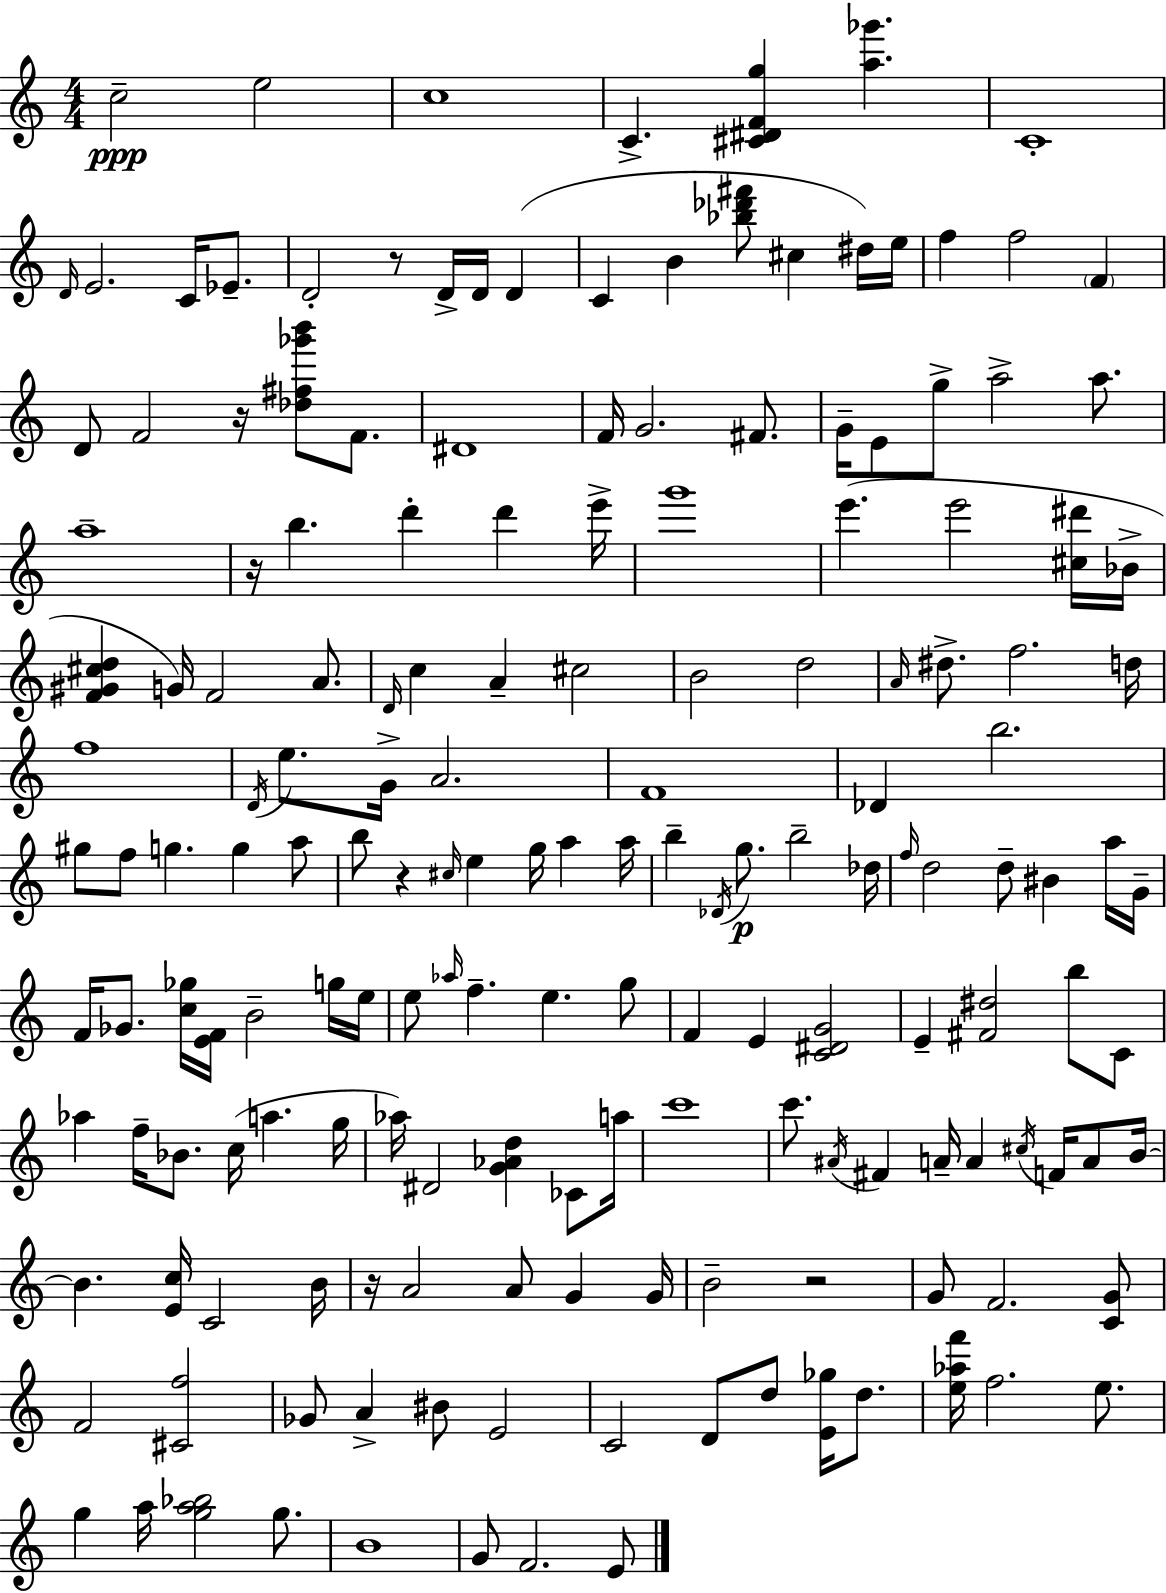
C5/h E5/h C5/w C4/q. [C#4,D#4,F4,G5]/q [A5,Gb6]/q. C4/w {D4/s} E4/h. C4/s Eb4/e. D4/h R/e D4/s D4/s D4/q C4/q B4/q [Bb5,Db6,F#6]/e C#5/q D#5/s E5/s F5/q F5/h F4/q D4/e F4/h R/s [Db5,F#5,Gb6,B6]/e F4/e. D#4/w F4/s G4/h. F#4/e. G4/s E4/e G5/e A5/h A5/e. A5/w R/s B5/q. D6/q D6/q E6/s G6/w E6/q. E6/h [C#5,D#6]/s Bb4/s [F4,G#4,C#5,D5]/q G4/s F4/h A4/e. {D4/s} C5/q A4/q C#5/h B4/h D5/h {A4/s} D#5/e. F5/h. D5/s F5/w {D4/s} E5/e. G4/s A4/h. F4/w Db4/q B5/h. G#5/e F5/e G5/q. G5/q A5/e B5/e R/q {C#5/s} E5/q G5/s A5/q A5/s B5/q {Db4/s} G5/e. B5/h Db5/s {F5/s} D5/h D5/e B#4/q A5/s G4/s F4/s Gb4/e. [C5,Gb5]/s [E4,F4]/s B4/h G5/s E5/s E5/e {Ab5/s} F5/q. E5/q. G5/e F4/q E4/q [C4,D#4,G4]/h E4/q [F#4,D#5]/h B5/e C4/e Ab5/q F5/s Bb4/e. C5/s A5/q. G5/s Ab5/s D#4/h [G4,Ab4,D5]/q Cb4/e A5/s C6/w C6/e. {A#4/s} F#4/q A4/s A4/q {C#5/s} F4/s A4/e B4/s B4/q. [E4,C5]/s C4/h B4/s R/s A4/h A4/e G4/q G4/s B4/h R/h G4/e F4/h. [C4,G4]/e F4/h [C#4,F5]/h Gb4/e A4/q B#4/e E4/h C4/h D4/e D5/e [E4,Gb5]/s D5/e. [E5,Ab5,F6]/s F5/h. E5/e. G5/q A5/s [G5,A5,Bb5]/h G5/e. B4/w G4/e F4/h. E4/e